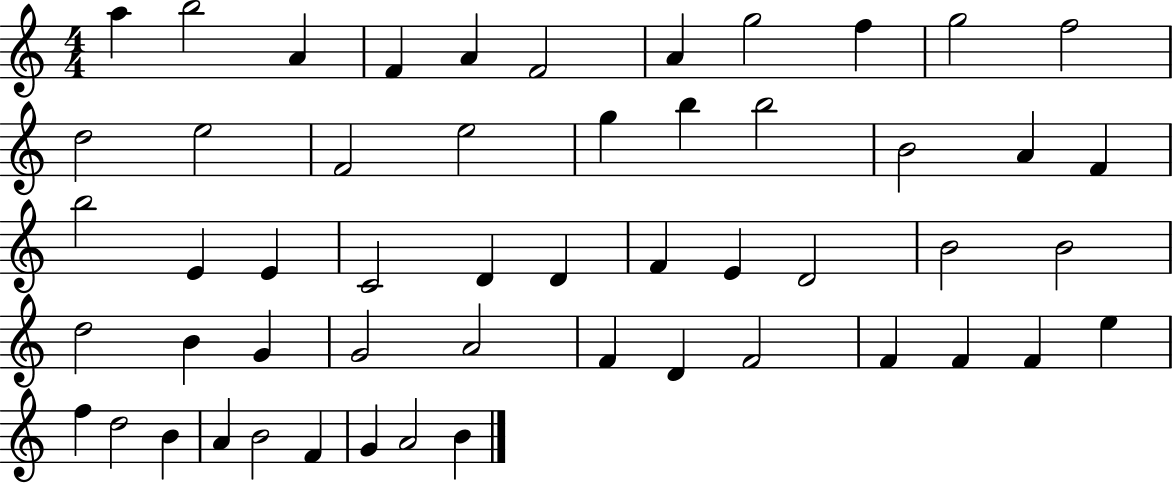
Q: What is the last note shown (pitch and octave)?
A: B4